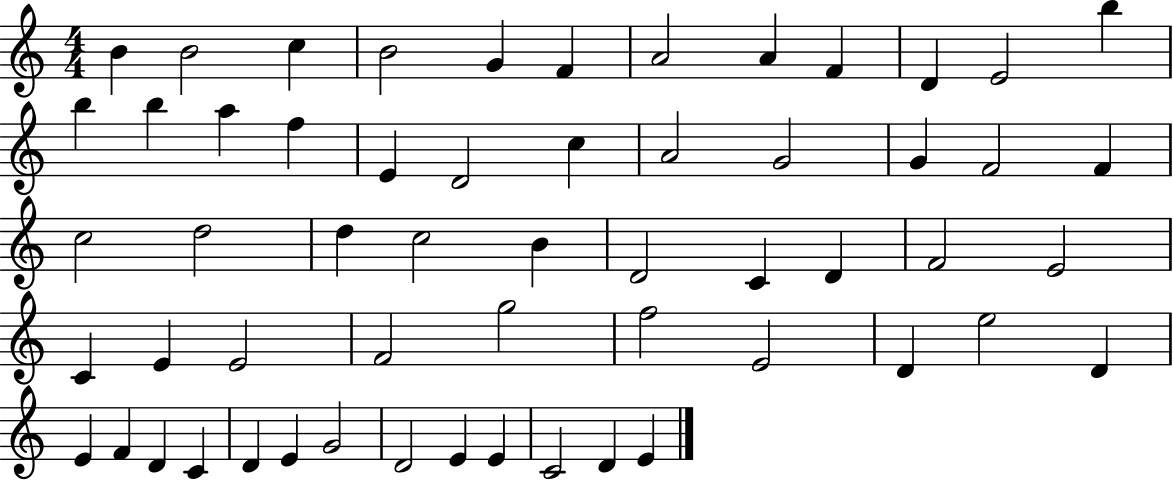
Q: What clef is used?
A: treble